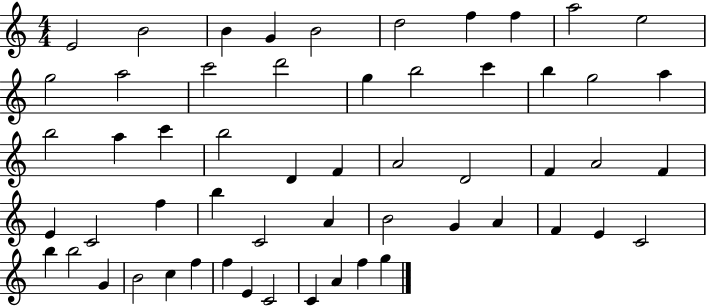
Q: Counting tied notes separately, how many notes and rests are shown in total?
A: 56